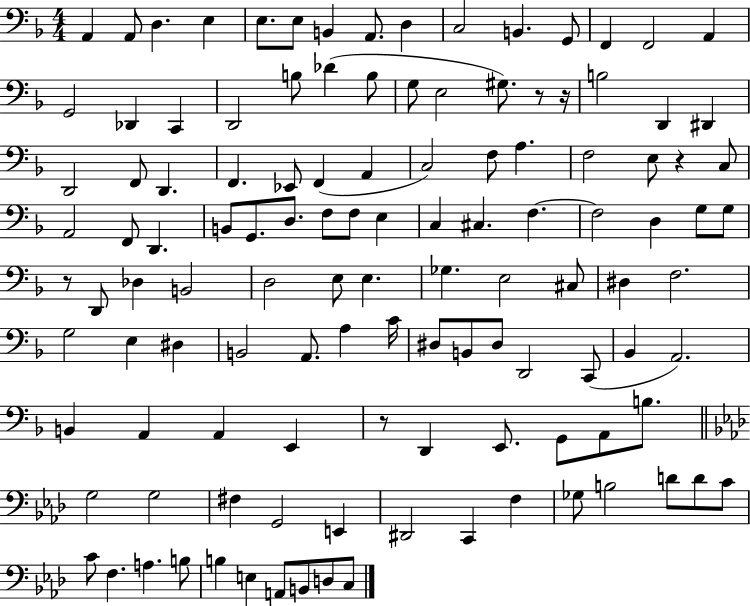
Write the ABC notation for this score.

X:1
T:
M:4/4
L:1/8
K:F clef=bass
A,,2 A,, D,3 E,2 | E,3/2 E, =B,,2 A,,3/2 D,2 | C,4 =B,,3 G,, | F,,2 F,,4 A,,2 |
G,,4 _D,,2 C,,2 | D,,4 =B, (_D2 =B, | G, E,4 ^G,3/2) z z/2 | =B,4 D,,2 ^D,,2 |
D,,4 F,, D,,3 | F,,3 _E,, (F,,2 A,,2 | C,4) F, A,3 | F,4 E, z2 C, |
A,,4 F,, D,,3 | =B,, G,,3/2 D,3/2 F, F, E,2 | C,2 ^C,3 F,3- | F,4 D,2 G, G, |
z D,, _D,2 =B,,4 | D,4 E, E,3 | _G,3 E,4 ^C, | ^D,2 F,6 |
G,4 E,2 ^D,2 | =B,,4 A,,3/2 A,2 C/2 | ^D, =B,, ^D, =D,,4 (C,, | B,,2 A,,6) |
=B,,2 A,,2 A,,2 E,,2 | z D,,2 E,,3/2 G,, A,, =B,3/2 ||
K:Ab clef=bass
G,4 G,4 | ^F,2 G,,4 =E,,2 | ^D,,4 C,,2 F,2 | _G, =B,4 =D =D C |
C F,3 =A,3 =B, | =B,2 =E,2 =A,, =B,, =D, C, |]